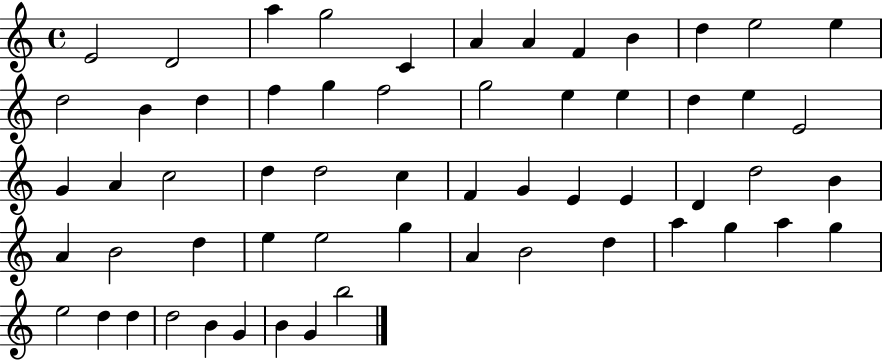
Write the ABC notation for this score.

X:1
T:
M:C
L:1/8
K:C
E4 D4 | a2 g4 C2 | A2 A2 F2 B2 | d2 e4 e2 |
d4 B2 d2 | f2 g2 f4 | g4 e2 e2 | d2 e2 E4 |
G2 A2 c4 | d2 d4 c2 | F2 G2 E2 E2 | D2 d4 B2 |
A2 B4 d2 | e2 e4 g2 | A2 B4 d2 | a2 g2 a2 g2 |
e4 d2 d2 | d4 B2 G2 | B2 G2 b4 |]